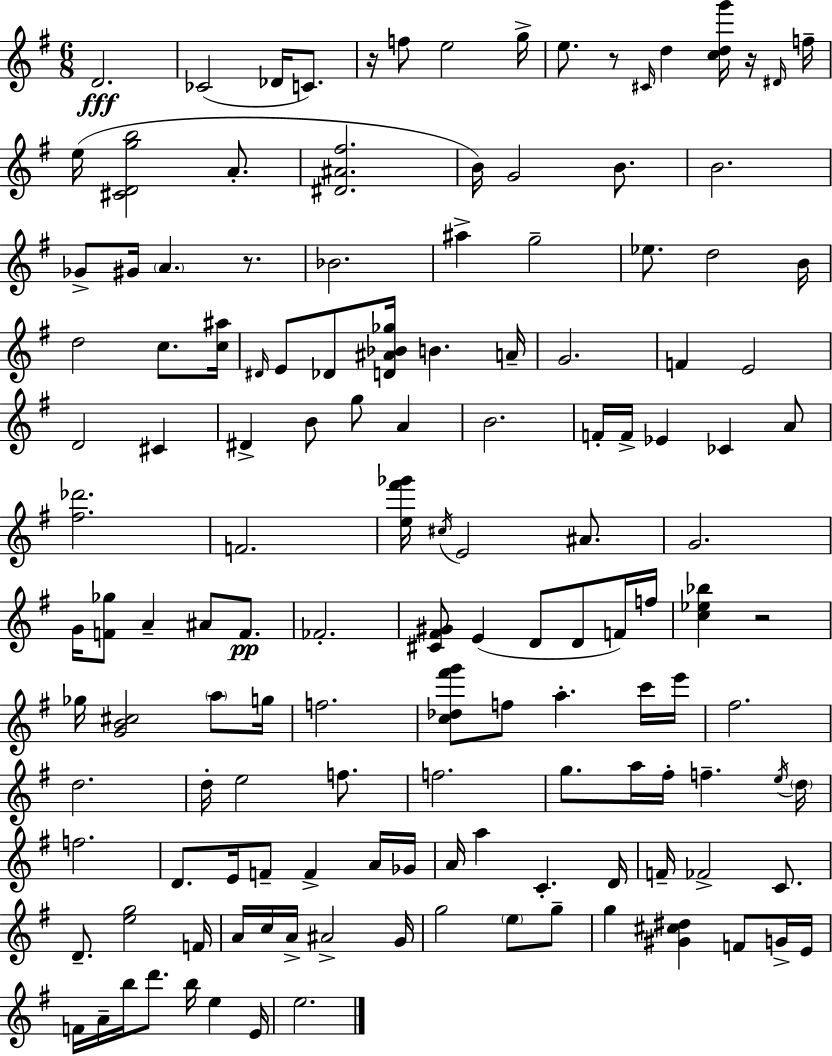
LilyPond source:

{
  \clef treble
  \numericTimeSignature
  \time 6/8
  \key e \minor
  d'2.\fff | ces'2( des'16 c'8.) | r16 f''8 e''2 g''16-> | e''8. r8 \grace { cis'16 } d''4 <c'' d'' g'''>16 r16 \grace { dis'16 } f''16-- | \break e''16( <cis' d' g'' b''>2 a'8.-. | <dis' ais' fis''>2. | b'16) g'2 b'8. | b'2. | \break ges'8-> gis'16 \parenthesize a'4. r8. | bes'2. | ais''4-> g''2-- | ees''8. d''2 b'16 | \break d''2 c''8. <c'' ais''>16 | \grace { dis'16 } e'8 des'8 <d' ais' bes' ges''>16 b'4. a'16-- | g'2. | f'4 e'2 | \break d'2 cis'4 | dis'4-> b'8 g''8 a'4 | b'2. | f'16-. f'16-> ees'4 ces'4 a'8 | \break <fis'' des'''>2. | f'2. | <e'' fis''' ges'''>16 \acciaccatura { cis''16 } e'2 ais'8. | g'2. | \break g'16 <f' ges''>8 a'4-- ais'8 f'8.\pp | fes'2.-. | <cis' fis' gis'>8 e'4( d'8 d'8 f'16) f''16 | <c'' ees'' bes''>4 r2 | \break ges''16 <g' b' cis''>2 \parenthesize a''8 g''16 | f''2. | <c'' des'' fis''' g'''>8 f''8 a''4.-. c'''16 e'''16 | fis''2. | \break d''2. | d''16-. e''2 f''8. | f''2. | g''8. a''16 fis''16-. f''4.-- \acciaccatura { e''16 } \parenthesize d''16 | \break f''2. | d'8. e'16 f'8-- f'4-> a'16 ges'16 | a'16 a''4 c'4.-. d'16 | f'16-- fes'2-> c'8. | \break d'8.-- <e'' g''>2 f'16 | a'16 c''16 a'16-> ais'2-> g'16 | g''2 \parenthesize e''8 g''8-- | g''4 <gis' cis'' dis''>4 f'8 g'16-> e'16 | \break f'16 a'16-- b''16 d'''8. b''16 e''4 e'16 | e''2. | \bar "|."
}